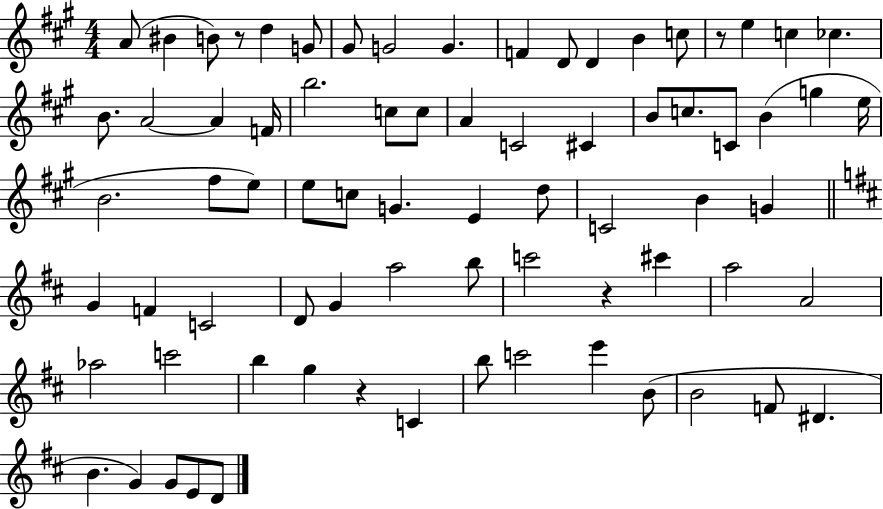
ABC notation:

X:1
T:
M:4/4
L:1/8
K:A
(A ^B2 =B) z d2 =G | G =G4 =G3 | =F2 D D2 B2 =c | z e2 =c2 _c3 |
B3/2 A4- A2 =F/2 | b6 =c =c | A2 =C4 ^C2 | B =c3/2 =C (B2 =g2 e/2 |
B6 f e) | e =c =G3 E2 d | =C4 B2 =G2 ||
K:D
G2 =F2 =C4 | D G2 a4 b | =c'4 z2 ^c'2 | a4 A4 |
_a4 =c'4 | b2 g2 z2 =C2 | b =c'4 e'2 (B | B4 =F ^D3 |
B3 G2) G E D |]